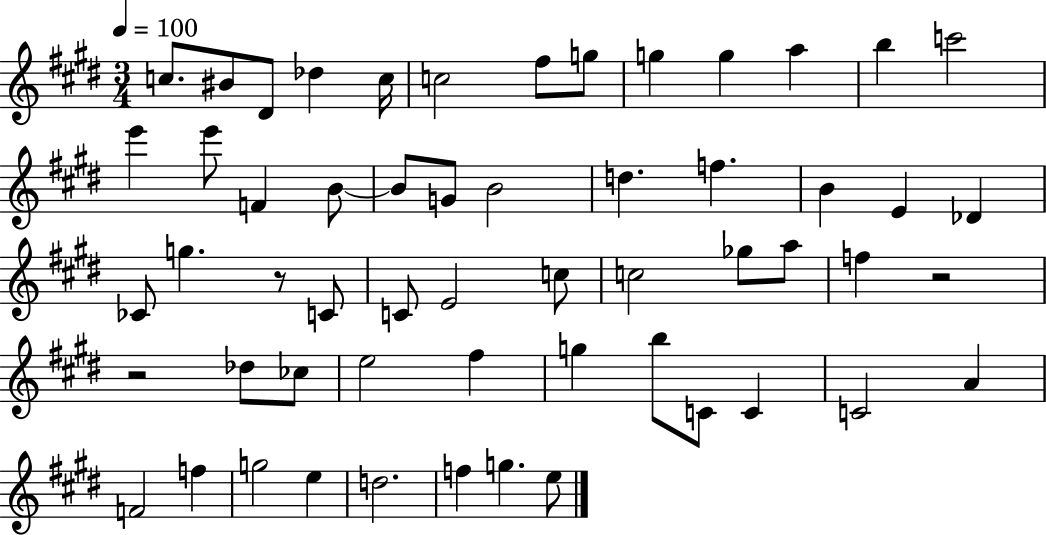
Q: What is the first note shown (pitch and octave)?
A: C5